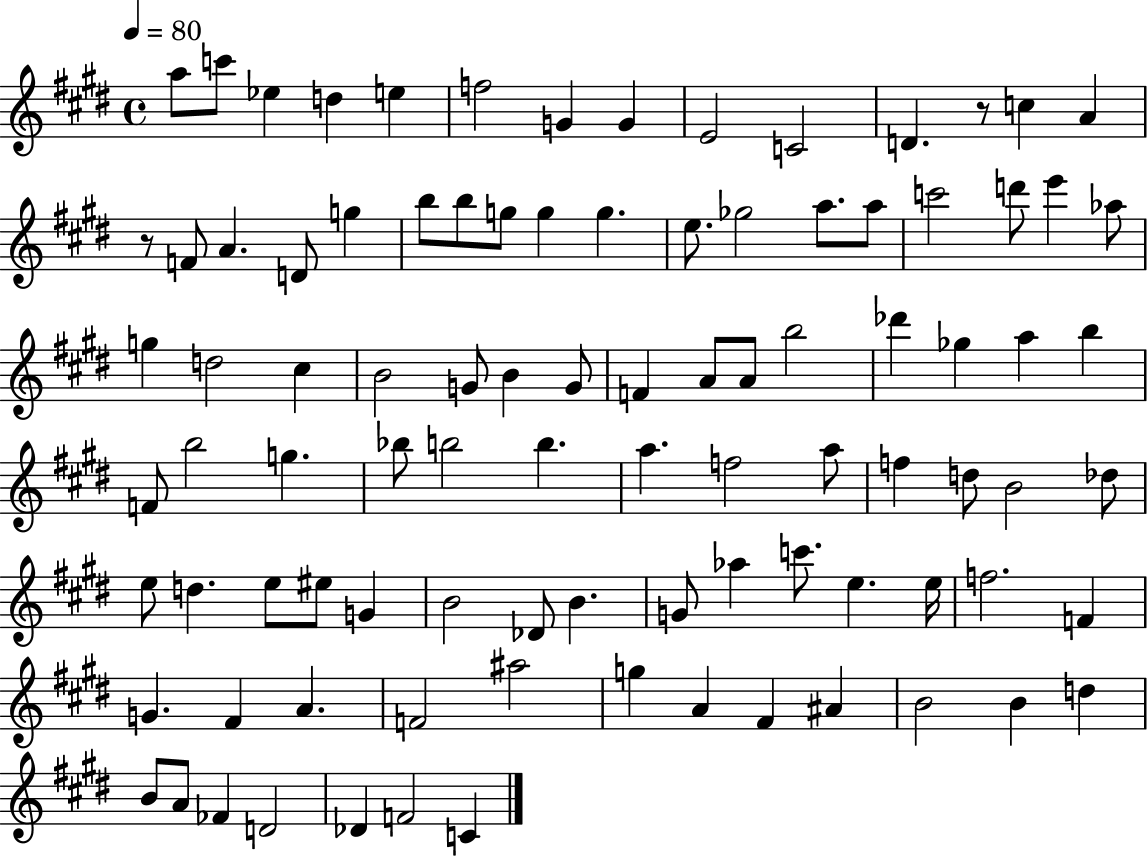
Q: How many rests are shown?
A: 2